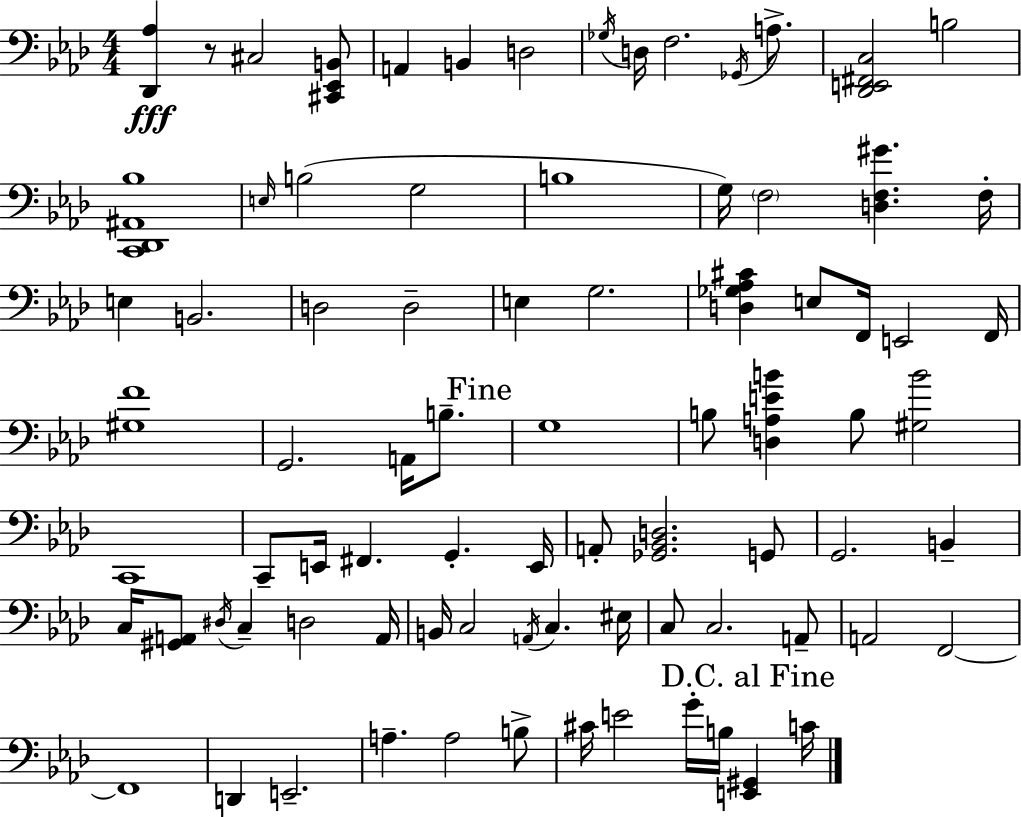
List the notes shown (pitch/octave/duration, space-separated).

[Db2,Ab3]/q R/e C#3/h [C#2,Eb2,B2]/e A2/q B2/q D3/h {Gb3/s} D3/s F3/h. {Gb2/s} A3/e. [Db2,E2,F#2,C3]/h B3/h [C2,Db2,A#2,Bb3]/w {E3/s} B3/h G3/h B3/w G3/s F3/h [D3,F3,G#4]/q. F3/s E3/q B2/h. D3/h D3/h E3/q G3/h. [D3,Gb3,Ab3,C#4]/q E3/e F2/s E2/h F2/s [G#3,F4]/w G2/h. A2/s B3/e. G3/w B3/e [D3,A3,E4,B4]/q B3/e [G#3,B4]/h C2/w C2/e E2/s F#2/q. G2/q. E2/s A2/e [Gb2,Bb2,D3]/h. G2/e G2/h. B2/q C3/s [G#2,A2]/e {D#3/s} C3/q D3/h A2/s B2/s C3/h {A2/s} C3/q. E#3/s C3/e C3/h. A2/e A2/h F2/h F2/w D2/q E2/h. A3/q. A3/h B3/e C#4/s E4/h G4/s B3/s [E2,G#2]/q C4/s